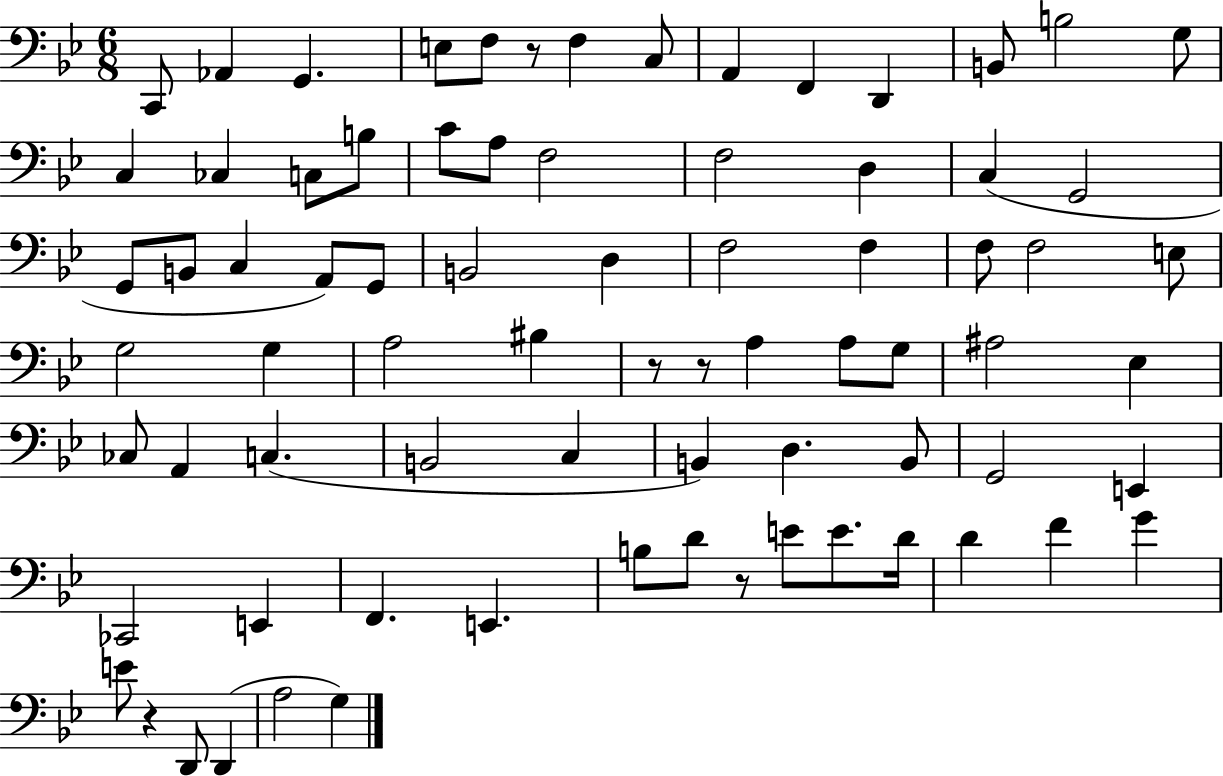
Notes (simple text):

C2/e Ab2/q G2/q. E3/e F3/e R/e F3/q C3/e A2/q F2/q D2/q B2/e B3/h G3/e C3/q Cb3/q C3/e B3/e C4/e A3/e F3/h F3/h D3/q C3/q G2/h G2/e B2/e C3/q A2/e G2/e B2/h D3/q F3/h F3/q F3/e F3/h E3/e G3/h G3/q A3/h B#3/q R/e R/e A3/q A3/e G3/e A#3/h Eb3/q Cb3/e A2/q C3/q. B2/h C3/q B2/q D3/q. B2/e G2/h E2/q Cb2/h E2/q F2/q. E2/q. B3/e D4/e R/e E4/e E4/e. D4/s D4/q F4/q G4/q E4/e R/q D2/e D2/q A3/h G3/q